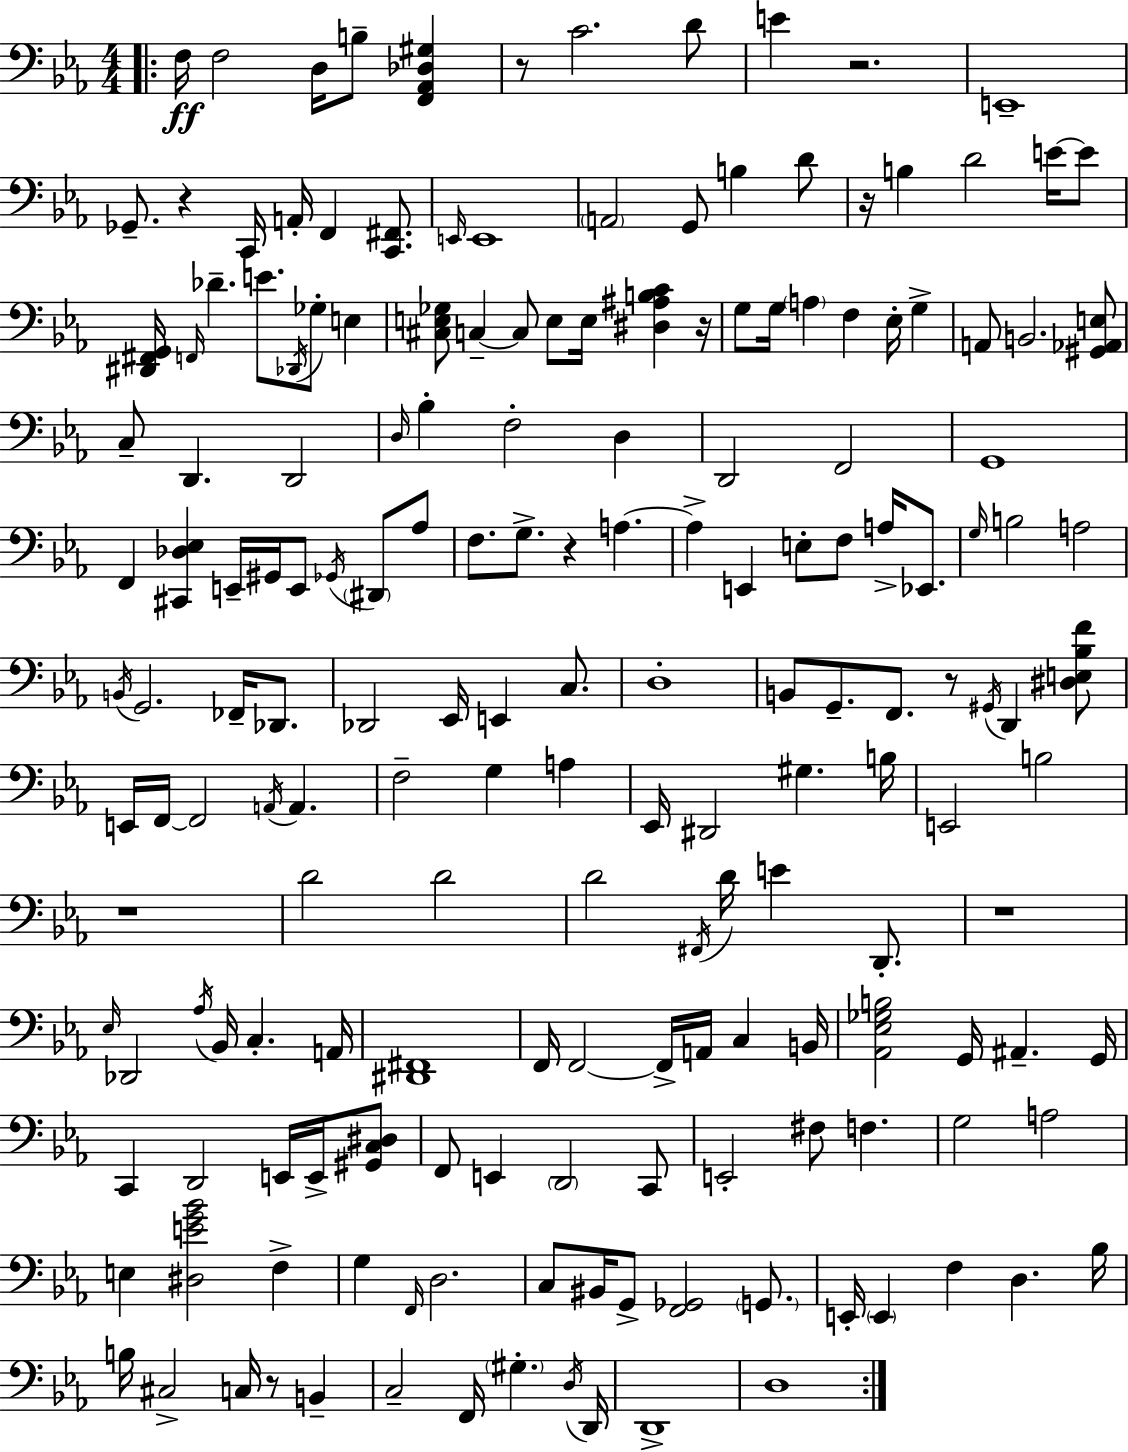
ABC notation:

X:1
T:
M:4/4
L:1/8
K:Cm clef=bass
|: !ff!F,/2 F,4 D,/2 !tenuto!=B, [F,,A,,_D,^G,]2 | z C6 D | =E2 z6 | !tenuto!=E,,8 |
!tenuto!_G,,3/2 z2 C,,/2 .=A,,/2 F,,2 [C,,^F,,]3/2 | {=E,,/2} =E,,8 | =A,,4 G,, =B,2 D | z/2 =B,2 D4 =E/2- =E |
[^D,,^F,,G,,]/2 {=F,,/2} !tenuto!_D3 =E3/2 {/_D,,/2} ._G, =E,2 | [^C,=E,_G,] !tenuto!=C,2- =C, =E, =E,/2 [^D,^A,=B,=C]2 z/2 | G, G,/2 =A,2 F,2 .E,/2 !accent!G,2 | =A,, =B,,6 [^G,,_A,,=E,] |
!tenuto!C, D,,3 D,,4 | {D,/2} .B,2 .F,4 D,2 | D,,4 F,,4 | G,,8 |
F,,2 [^C,,_D,E,]2 !tenuto!=E,,/2 ^G,,/2 =E,, {/_G,,/2} ^D,, A, | F,3/2 !accent!G,3/2 z2 =A,3- | !accent!=A,2 =E,,2 .=E, F, !accent!=A,/2 _E,,3/2 | {G,/2} =B,4 =A,4 |
{/=B,,/2} G,,6 !tenuto!_F,,/2 _D,,3/2 | _D,,4 E,,/2 =E,,2 C,3/2 | .D,8 | =B,, !tenuto!G,,3/2 F,,3/2 z {/^G,,/2} D,,2 [^D,=E,_B,F] |
=E,,/2 F,,/2- F,,4 {/=A,,/2} =A,,3 | !tenuto!F,4 G,2 =A,2 | E,,/2 ^D,,4 ^G,3 =B,/2 | =E,,4 =B,4 |
z8 | D4 D4 | D4 {/^F,,/2} D/2 =E2 .D,,3/2 | z8 |
{E,/2} _D,,4 {/A,/2} B,,/2 .C,3 =A,,/2 | [^D,,^F,,]8 | F,,/2 F,,4- !accent!F,,/2 =A,,/2 C,2 =B,,/2 | [A,,E,_G,=B,]4 =G,,/2 !tenuto!^A,,3 =G,,/2 |
C,,2 D,,4 =E,,/2 !accent!=E,,/2 [^G,,C,^D,] | F,, =E,,2 D,,4 C,, | .=E,,4 ^F, =F,3 | G,4 =A,4 |
=E,2 [^D,=EGB]4 !accent!F,2 | G,2 {F,,/2} D,6 | C, ^B,,/2 !accent!G,, [F,,_G,,]4 =G,,3/2 | .=E,,/2 =E,,2 F,2 D,3 B,/2 |
=B,/2 !accent!^C,4 =C,/2 z !tenuto!=B,,2 | !tenuto!C,4 F,,/2 .^G,3 {/D,/2} D,,/2 | !accent!D,,8 | D,8 :|